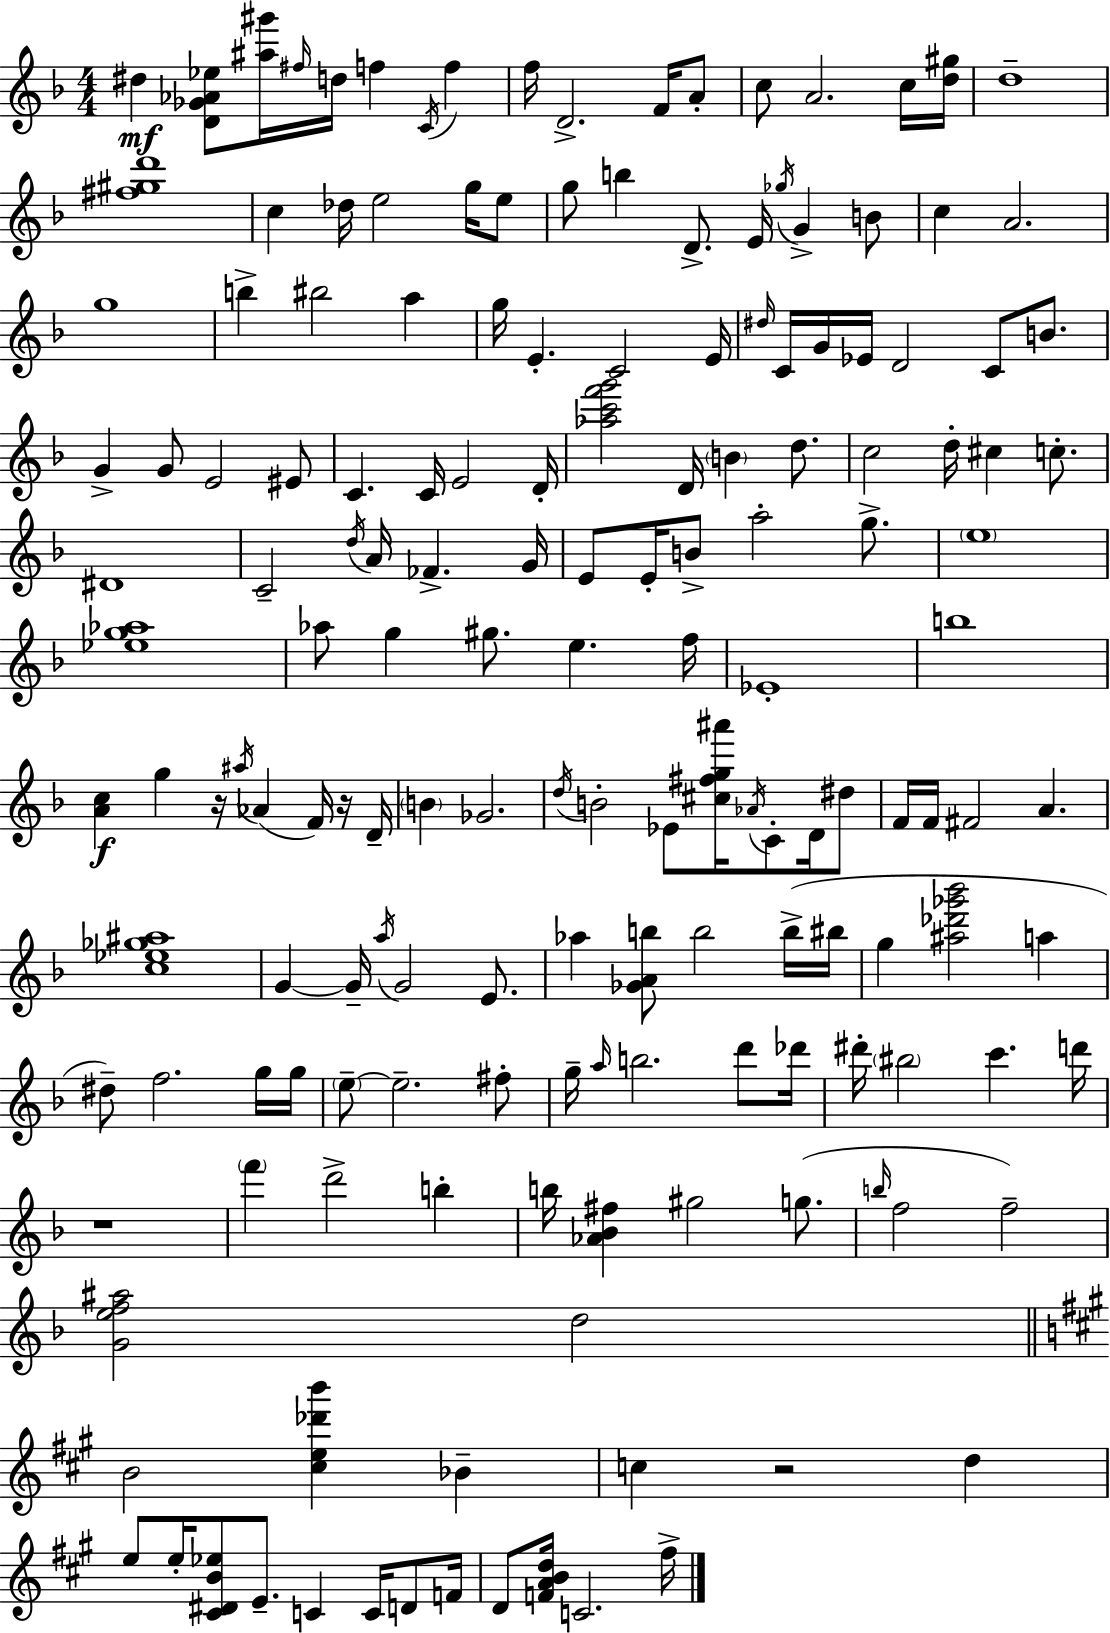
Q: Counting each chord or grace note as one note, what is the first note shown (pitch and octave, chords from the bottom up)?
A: D#5